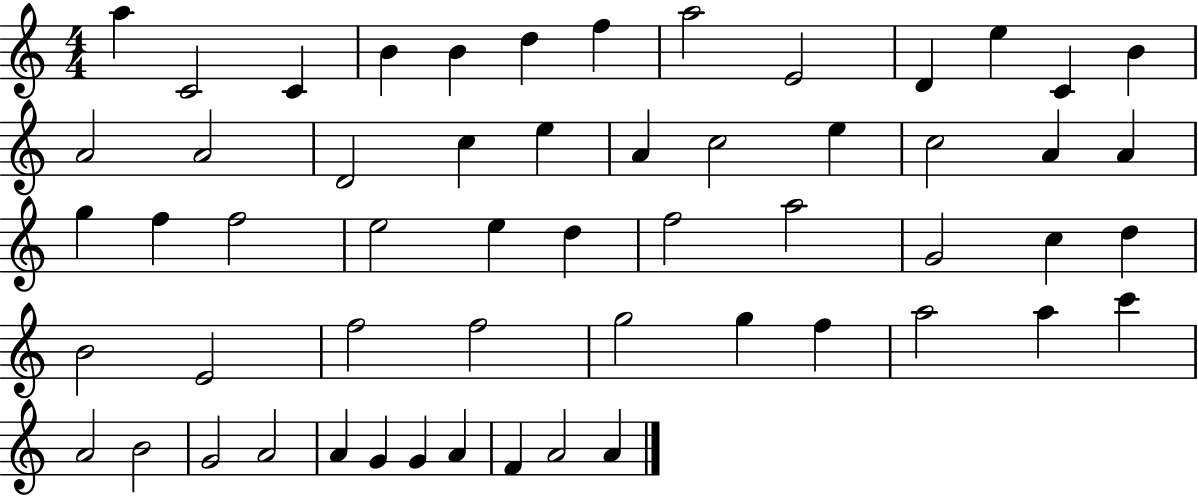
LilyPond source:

{
  \clef treble
  \numericTimeSignature
  \time 4/4
  \key c \major
  a''4 c'2 c'4 | b'4 b'4 d''4 f''4 | a''2 e'2 | d'4 e''4 c'4 b'4 | \break a'2 a'2 | d'2 c''4 e''4 | a'4 c''2 e''4 | c''2 a'4 a'4 | \break g''4 f''4 f''2 | e''2 e''4 d''4 | f''2 a''2 | g'2 c''4 d''4 | \break b'2 e'2 | f''2 f''2 | g''2 g''4 f''4 | a''2 a''4 c'''4 | \break a'2 b'2 | g'2 a'2 | a'4 g'4 g'4 a'4 | f'4 a'2 a'4 | \break \bar "|."
}